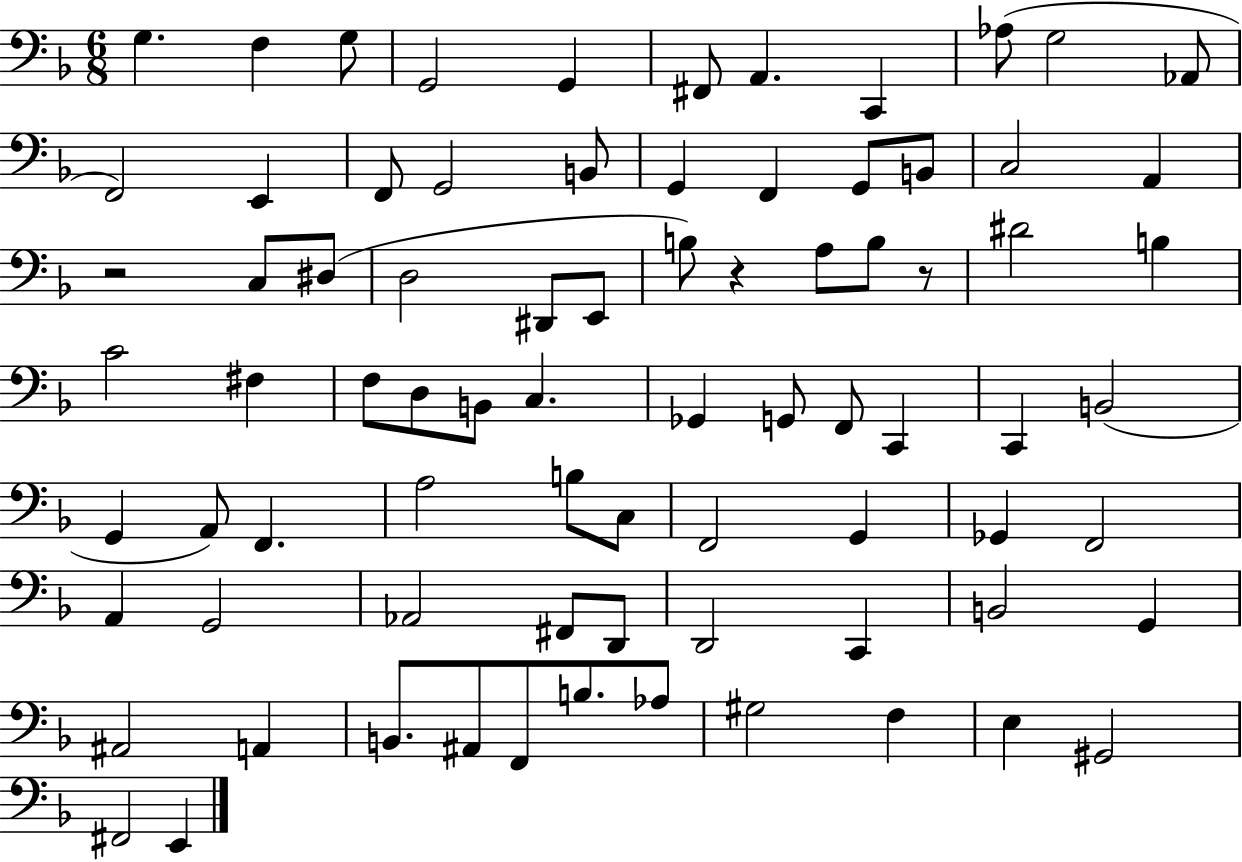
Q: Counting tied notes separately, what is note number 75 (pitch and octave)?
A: F#2